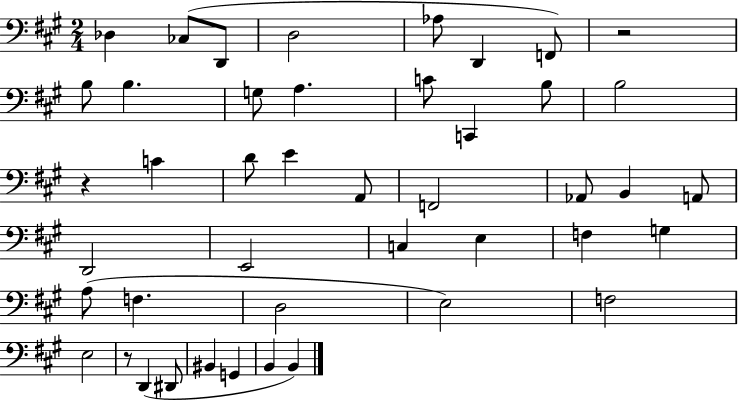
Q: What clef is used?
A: bass